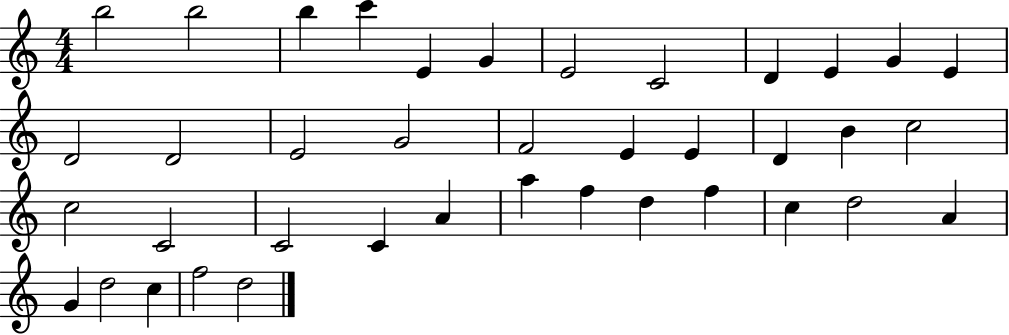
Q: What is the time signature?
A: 4/4